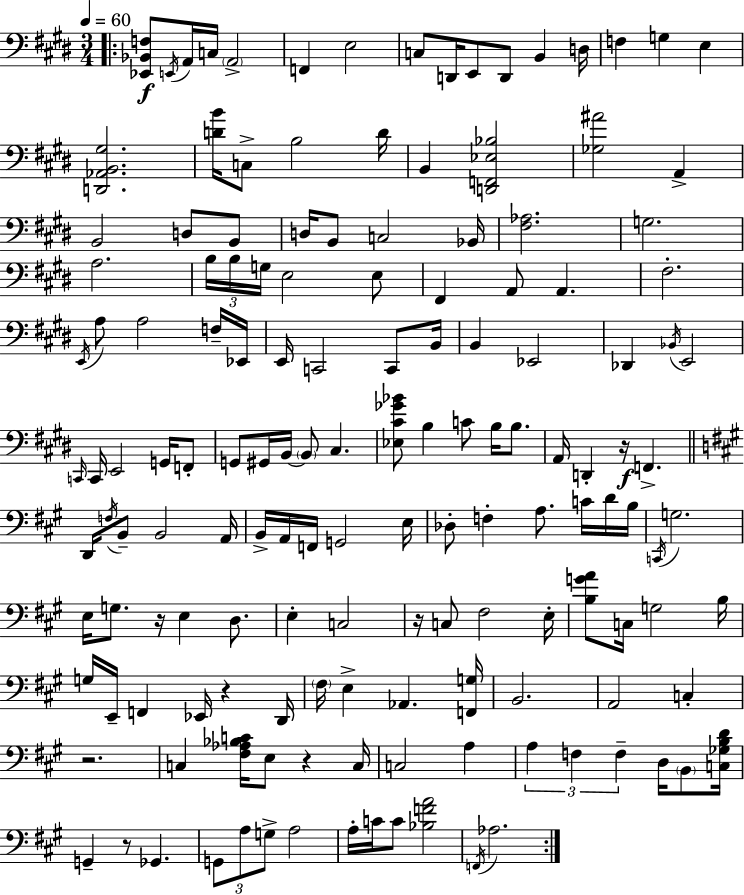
[Eb2,Bb2,F3]/e {E2/s} A2/s C3/s A2/h F2/q E3/h C3/e D2/s E2/e D2/e B2/q D3/s F3/q G3/q E3/q [D2,Ab2,B2,G#3]/h. [D4,B4]/s C3/e B3/h D4/s B2/q [D2,F2,Eb3,Bb3]/h [Gb3,A#4]/h A2/q B2/h D3/e B2/e D3/s B2/e C3/h Bb2/s [F#3,Ab3]/h. G3/h. A3/h. 3(B3/s B3/s G3/s) E3/h E3/e F#2/q A2/e A2/q. F#3/h. {E2/s} A3/e A3/h F3/s Eb2/s E2/s C2/h C2/e B2/s B2/q Eb2/h Db2/q {Bb2/s} E2/h {C2/s} C2/s E2/h G2/s F2/e G2/e G#2/s B2/s B2/e C#3/q. [Eb3,C#4,Gb4,Bb4]/e B3/q C4/e B3/s B3/e. A2/s D2/q R/s F2/q. D2/s {F3/s} B2/e B2/h A2/s B2/s A2/s F2/s G2/h E3/s Db3/e F3/q A3/e. C4/s D4/s B3/s {C2/s} G3/h. E3/s G3/e. R/s E3/q D3/e. E3/q C3/h R/s C3/e F#3/h E3/s [B3,G4,A4]/e C3/s G3/h B3/s G3/s E2/s F2/q Eb2/s R/q D2/s F#3/s E3/q Ab2/q. [F2,G3]/s B2/h. A2/h C3/q R/h. C3/q [F#3,Ab3,Bb3,C4]/s E3/e R/q C3/s C3/h A3/q 3(A3/q F3/q F3/q) D3/s B2/e [C3,Gb3,B3,D4]/s G2/q R/e Gb2/q. 3(G2/e A3/e G3/e) A3/h A3/s C4/s C4/e [Bb3,F4,A4]/h {F2/s} Ab3/h.